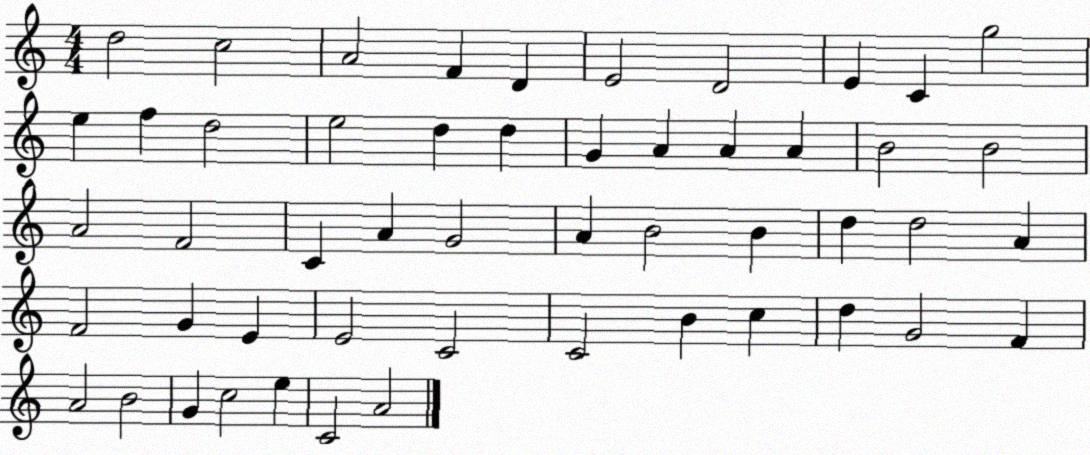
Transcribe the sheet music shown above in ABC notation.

X:1
T:
M:4/4
L:1/8
K:C
d4 c4 | A4 F2 D2 | E4 D4 | E2 C2 g4 |
e2 f2 d4 | e4 d2 d2 | G2 A2 A2 A2 | B4 B4 |
A4 F4 | C2 A2 G4 | A2 B4 B2 | d2 d4 A2 |
F4 G2 E2 | E4 C4 | C4 B2 c2 | d2 G4 F2 |
A4 B4 | G2 c4 e2 | C4 A4 |]